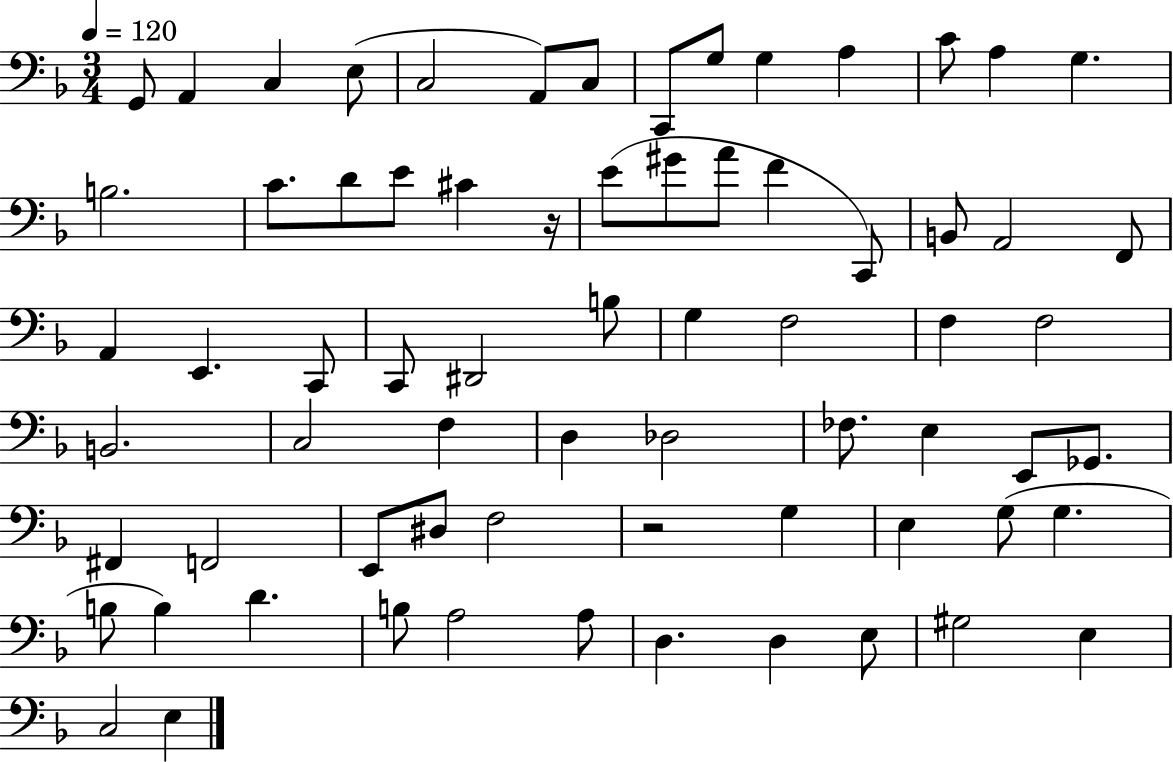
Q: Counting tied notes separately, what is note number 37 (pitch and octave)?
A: F3